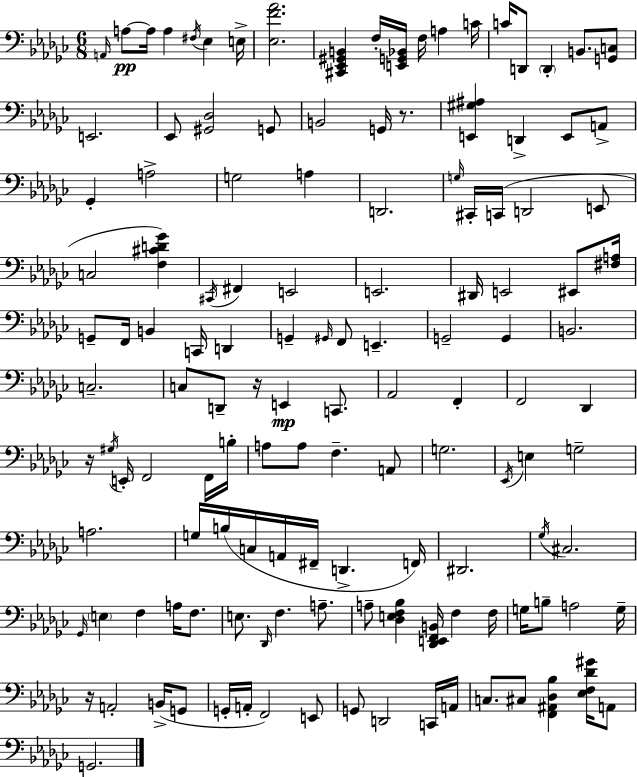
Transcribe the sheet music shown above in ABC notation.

X:1
T:
M:6/8
L:1/8
K:Ebm clef=bass
{=A,,/2} !pp!=A,- =A,/2 =A,2 {/^F,/2} E,2 !accent!=E,/2 | [E,FA]6 | [^C,,E,,^G,,=B,,]2 .F,/2 [=E,,=G,,_B,,]/2 F,/2 =A,2 =C/2 | =C/2 =D,, .=D,,2 =B,,3/2 [=G,,=C,] |
=E,,6 | E,, [^G,,D,]4 =G,, | =B,,4 =G,,/2 z3/2 | [=E,,^G,^A,]2 !accent!=D,,2 =E,, !accent!=A,, |
.G,,2 !accent!=A,4 | =G,4 =A,2 | =D,,6 | {=G,/2} .^C,,/2 (=C,,/2 =D,,4 =E,, |
=C,4 [F,^C=DG]2) | {/^C,,/2} ^F,,2 =E,,4 | =E,,6 | ^D,,/2 =E,,4 ^E,, [^F,=A,]/2 |
!tenuto!=G,, F,,/2 =B,,2 =C,,/2 =D,,2 | !tenuto!=G,,2 {^G,,/2} F,, !tenuto!=E,,3 | !tenuto!=G,,4 =G,,2 | =B,,6 |
!tenuto!=C,6 | =C, !tenuto!=D,, z/2 !mp!=E,,2 =C,,3/2 | A,,4 .F,,2 | F,,4 D,,2 |
z/2 {/^G,/2} .=E,,/2 F,,4 F,,/2 .=B,/2 | =A, =A, !tenuto!F,3 =A,, | =G,6 | {/E,,/2} =E,2 !tenuto!=G,4 |
=A,6 | =G,/2 (=B,/2 =C,/2 =A,,/2 !tenuto!^F,,/2 !accent!=D,,3 =F,,/2) | ^D,,6 | {/G,/2} ^C,6 |
{G,,/2} =E,2 F,2 =A,/2 F,3/2 | =E,3/2 {D,,/2} F,3 !tenuto!=A,3/2 | !tenuto!=A, [D,=E,F,B,]2 [D,,=E,,F,,=B,,]/2 F,2 F,/2 | =G,/2 !tenuto!=B, =A,4 !tenuto!=G,/2 |
z/2 .=A,,4 (!accent!=B,,/2 =G,, | .=G,,/2 .=A,,/2 F,,4) =E,, | =G,, =D,,4 =C,,/2 =A,,/2 | =C,3/2 ^C, [F,,^A,,D,B,]2 [E,F,D^G]/2 =A,, |
=G,,6 |]